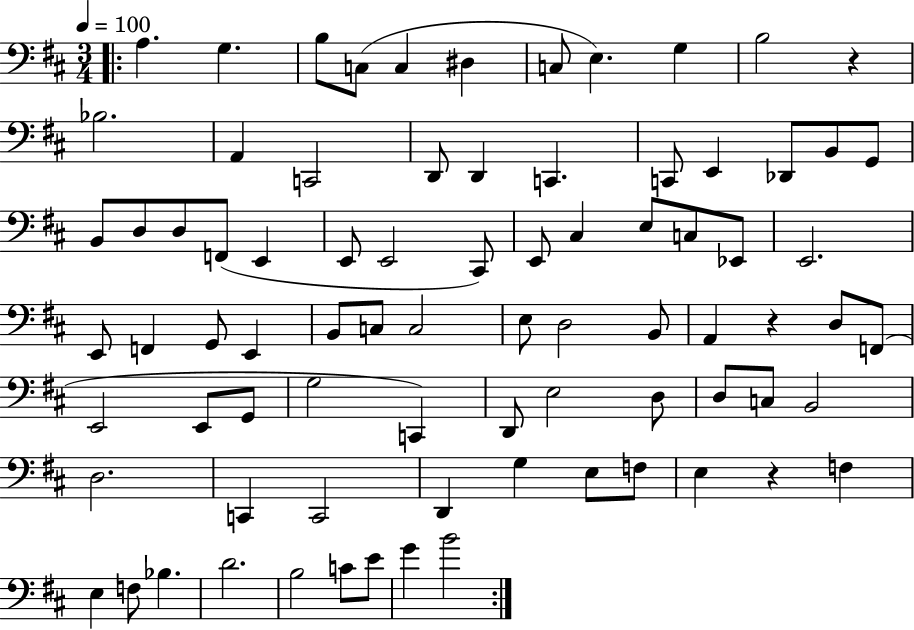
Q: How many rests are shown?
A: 3